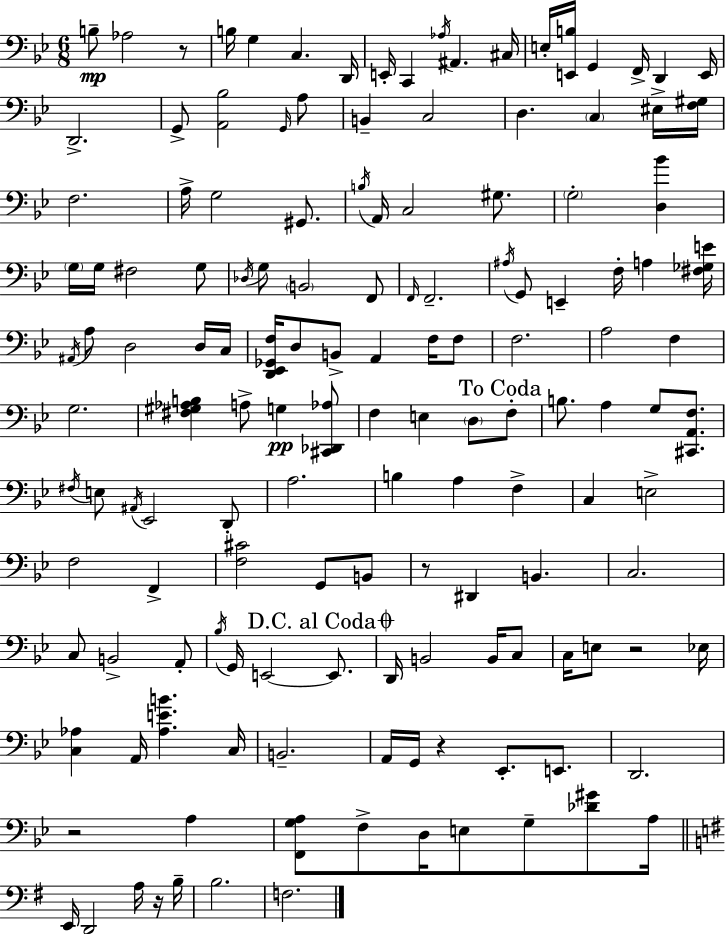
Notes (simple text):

B3/e Ab3/h R/e B3/s G3/q C3/q. D2/s E2/s C2/q {Ab3/s} A#2/q. C#3/s E3/s [E2,B3]/s G2/q F2/s D2/q E2/s D2/h. G2/e [A2,Bb3]/h {G2/s} A3/e B2/q C3/h D3/q. C3/q E#3/s [F3,G#3]/s F3/h. A3/s G3/h G#2/e. {B3/s} A2/s C3/h G#3/e. G3/h [D3,Bb4]/q G3/s G3/s F#3/h G3/e {Db3/s} G3/e B2/h F2/e {F2/s} F2/h. {A#3/s} G2/e E2/q F3/s A3/q [F#3,Gb3,E4]/s {A#2/s} A3/e D3/h D3/s C3/s [D2,Eb2,Gb2,F3]/s D3/e B2/e A2/q F3/s F3/e F3/h. A3/h F3/q G3/h. [F#3,G#3,Ab3,B3]/q A3/e G3/q [C#2,Db2,Ab3]/e F3/q E3/q D3/e F3/e B3/e. A3/q G3/e [C#2,A2,F3]/e. {F#3/s} E3/e {A#2/s} Eb2/h D2/e A3/h. B3/q A3/q F3/q C3/q E3/h F3/h F2/q [F3,C#4]/h G2/e B2/e R/e D#2/q B2/q. C3/h. C3/e B2/h A2/e {Bb3/s} G2/s E2/h E2/e. D2/s B2/h B2/s C3/e C3/s E3/e R/h Eb3/s [C3,Ab3]/q A2/s [Ab3,E4,B4]/q. C3/s B2/h. A2/s G2/s R/q Eb2/e. E2/e. D2/h. R/h A3/q [F2,G3,A3]/e F3/e D3/s E3/e G3/e [Db4,G#4]/e A3/s E2/s D2/h A3/s R/s B3/s B3/h. F3/h.